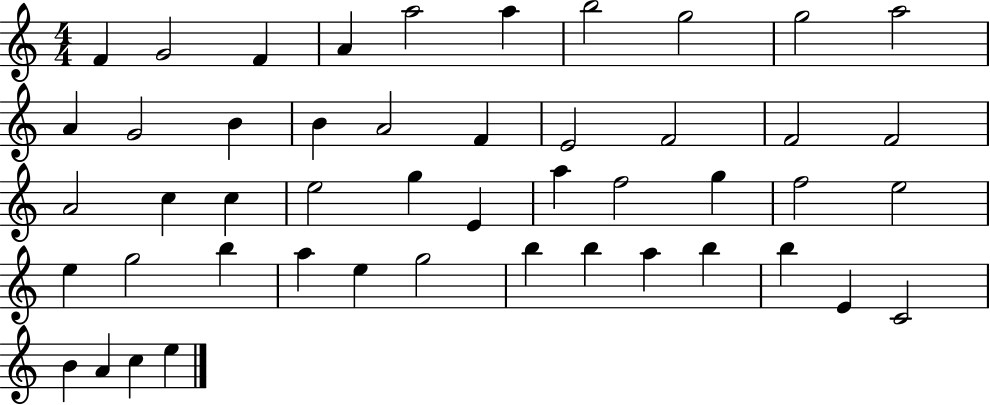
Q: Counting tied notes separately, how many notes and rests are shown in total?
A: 48